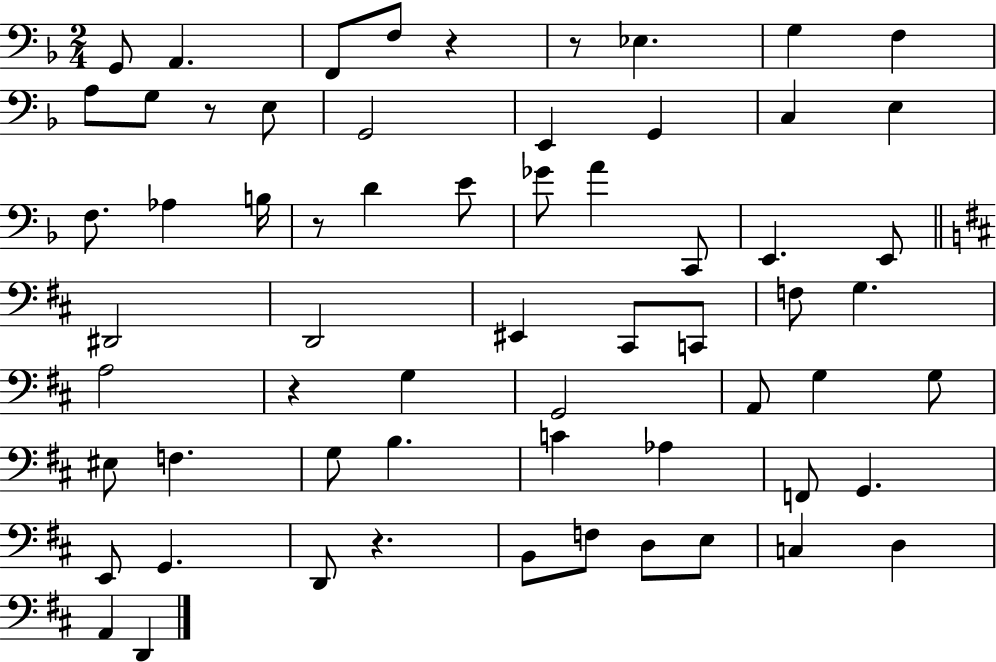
{
  \clef bass
  \numericTimeSignature
  \time 2/4
  \key f \major
  g,8 a,4. | f,8 f8 r4 | r8 ees4. | g4 f4 | \break a8 g8 r8 e8 | g,2 | e,4 g,4 | c4 e4 | \break f8. aes4 b16 | r8 d'4 e'8 | ges'8 a'4 c,8 | e,4. e,8 | \break \bar "||" \break \key b \minor dis,2 | d,2 | eis,4 cis,8 c,8 | f8 g4. | \break a2 | r4 g4 | g,2 | a,8 g4 g8 | \break eis8 f4. | g8 b4. | c'4 aes4 | f,8 g,4. | \break e,8 g,4. | d,8 r4. | b,8 f8 d8 e8 | c4 d4 | \break a,4 d,4 | \bar "|."
}